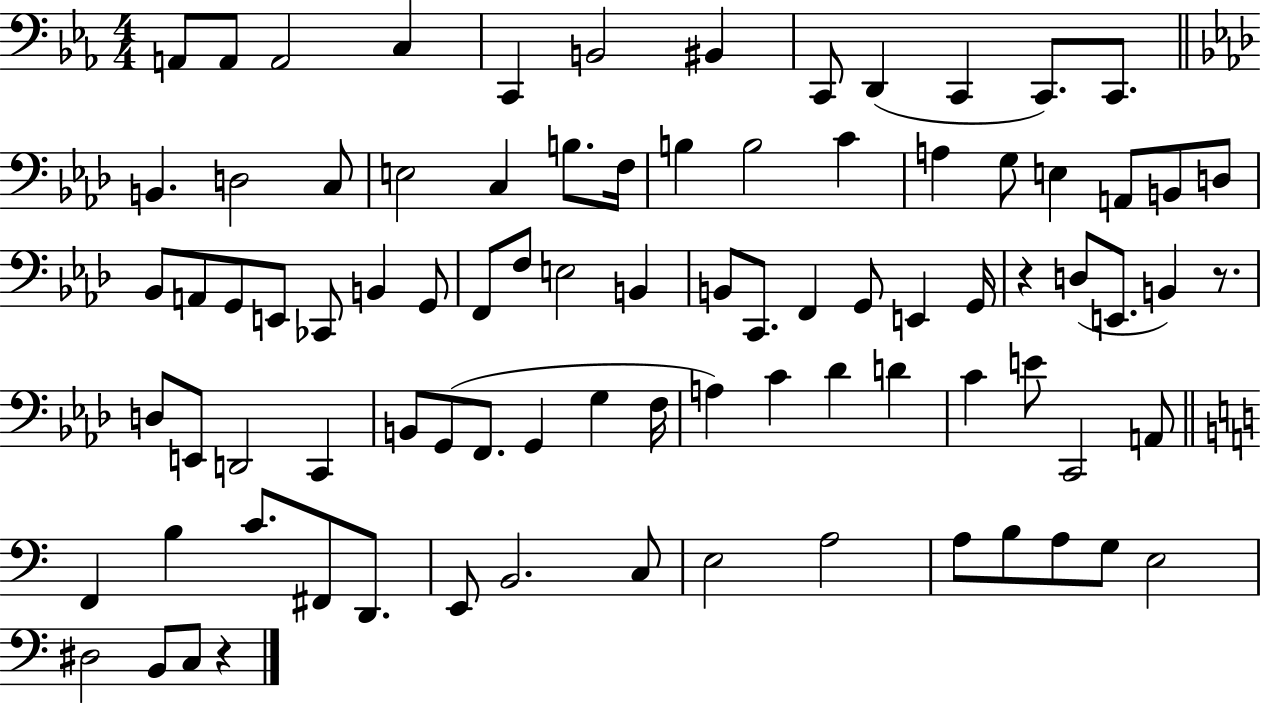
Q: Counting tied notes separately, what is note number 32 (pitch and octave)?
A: E2